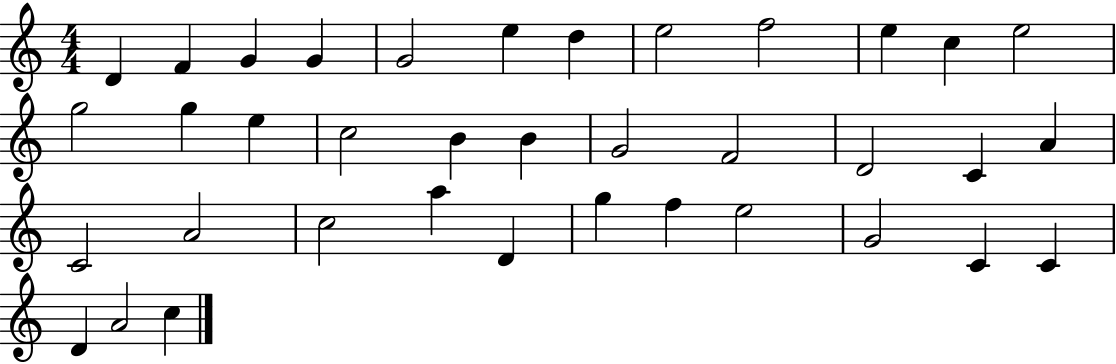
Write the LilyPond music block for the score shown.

{
  \clef treble
  \numericTimeSignature
  \time 4/4
  \key c \major
  d'4 f'4 g'4 g'4 | g'2 e''4 d''4 | e''2 f''2 | e''4 c''4 e''2 | \break g''2 g''4 e''4 | c''2 b'4 b'4 | g'2 f'2 | d'2 c'4 a'4 | \break c'2 a'2 | c''2 a''4 d'4 | g''4 f''4 e''2 | g'2 c'4 c'4 | \break d'4 a'2 c''4 | \bar "|."
}